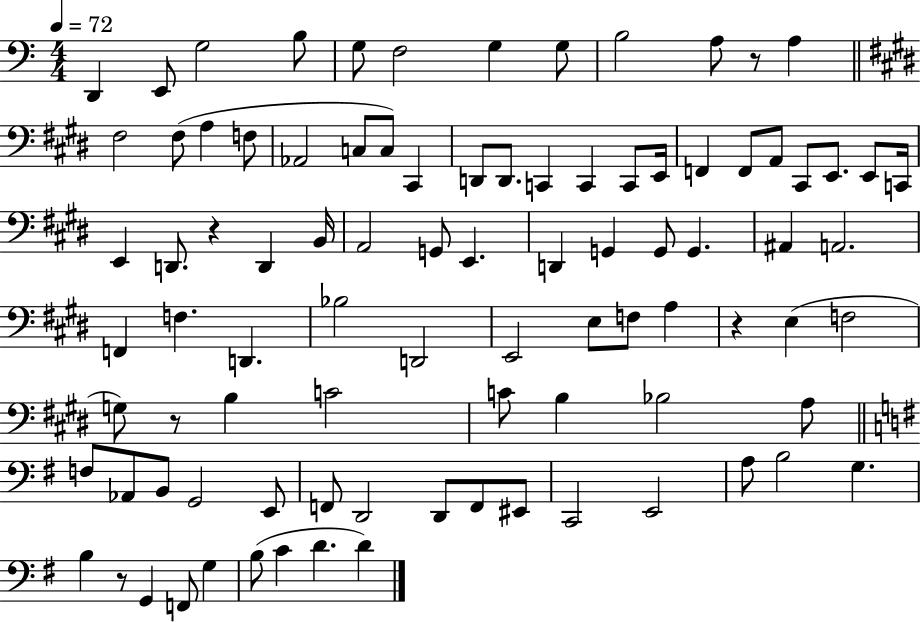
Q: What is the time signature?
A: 4/4